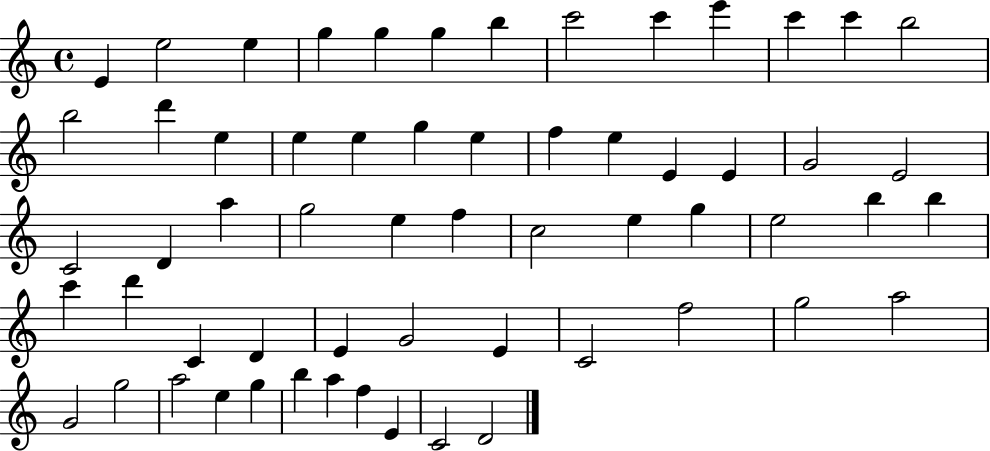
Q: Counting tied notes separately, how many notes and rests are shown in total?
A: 60